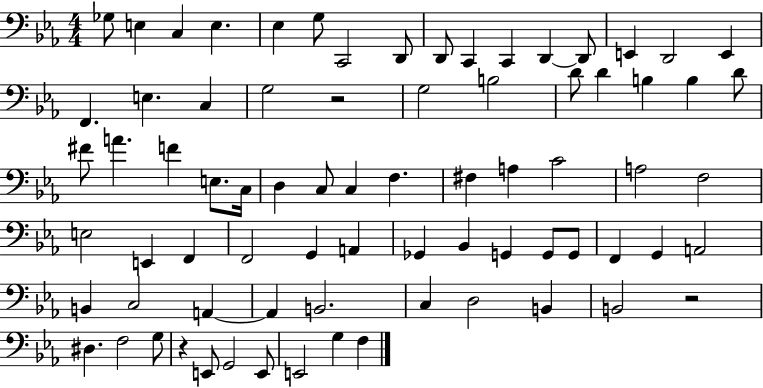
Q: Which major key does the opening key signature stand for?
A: Eb major